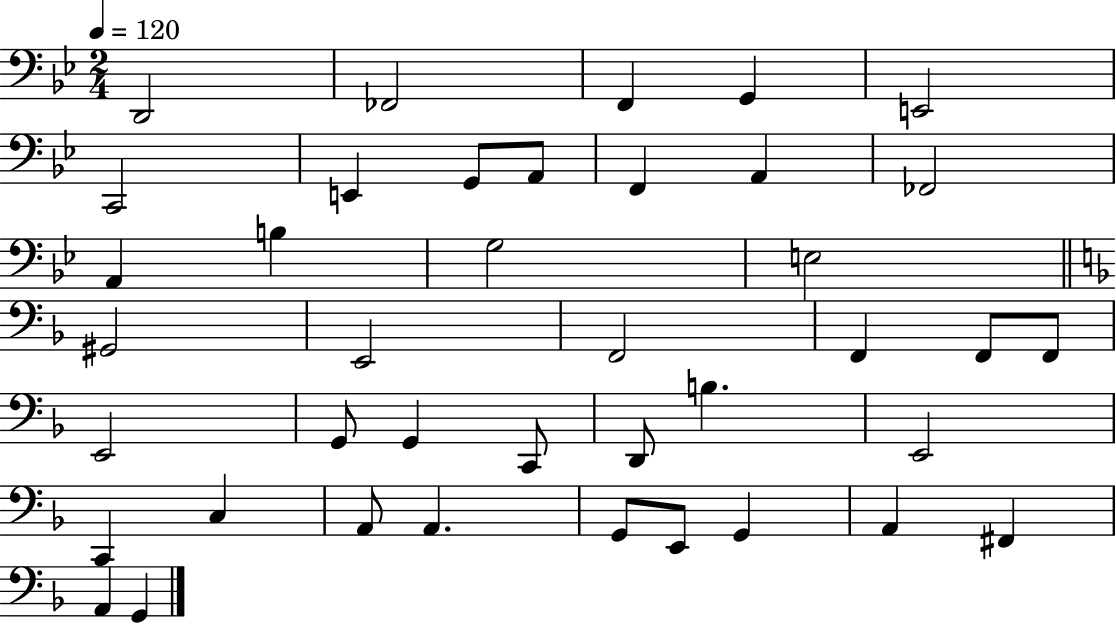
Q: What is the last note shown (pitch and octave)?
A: G2